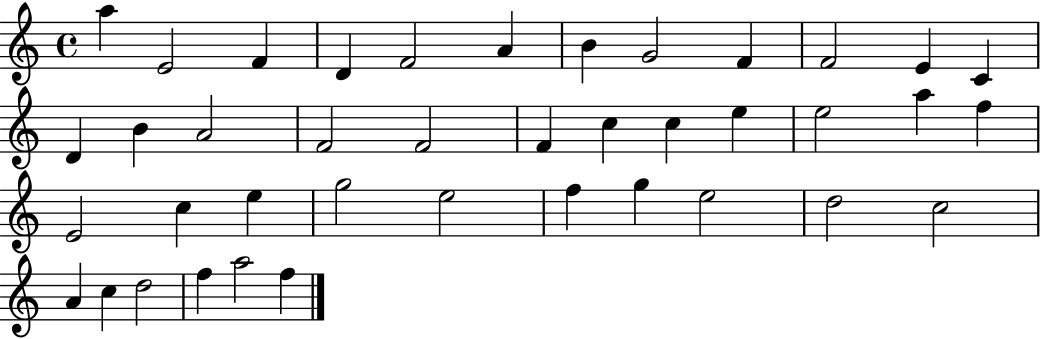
A5/q E4/h F4/q D4/q F4/h A4/q B4/q G4/h F4/q F4/h E4/q C4/q D4/q B4/q A4/h F4/h F4/h F4/q C5/q C5/q E5/q E5/h A5/q F5/q E4/h C5/q E5/q G5/h E5/h F5/q G5/q E5/h D5/h C5/h A4/q C5/q D5/h F5/q A5/h F5/q